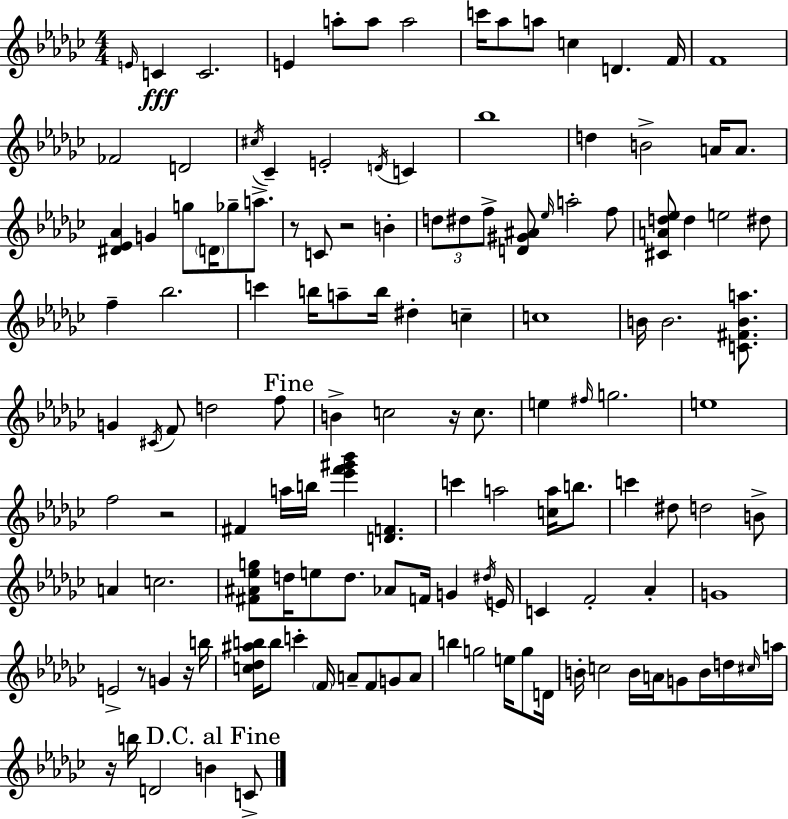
{E4/s} C4/q C4/h. E4/q A5/e A5/e A5/h C6/s Ab5/e A5/e C5/q D4/q. F4/s F4/w Fb4/h D4/h {C#5/s} Cb4/q E4/h {D4/s} C4/q Bb5/w D5/q B4/h A4/s A4/e. [D#4,Eb4,Ab4]/q G4/q G5/e D4/s Gb5/e A5/e. R/e C4/e R/h B4/q 3(D5/e D#5/e F5/e) [D4,G#4,A#4]/e {Eb5/s} A5/h F5/e [C#4,A4,D5,Eb5]/e D5/q E5/h D#5/e F5/q Bb5/h. C6/q B5/s A5/e B5/s D#5/q C5/q C5/w B4/s B4/h. [C4,F#4,B4,A5]/e. G4/q {C#4/s} F4/e D5/h F5/e B4/q C5/h R/s C5/e. E5/q {F#5/s} G5/h. E5/w F5/h R/h F#4/q A5/s B5/s [Eb6,F6,G#6,Bb6]/q [D4,F4]/q. C6/q A5/h [C5,A5]/s B5/e. C6/q D#5/e D5/h B4/e A4/q C5/h. [F#4,A#4,Eb5,G5]/e D5/s E5/e D5/e. Ab4/e F4/s G4/q {D#5/s} E4/s C4/q F4/h Ab4/q G4/w E4/h R/e G4/q R/s B5/s [C5,Db5,A#5,B5]/s B5/e C6/q F4/s A4/e F4/e G4/e A4/e B5/q G5/h E5/s G5/e D4/s B4/s C5/h B4/s A4/s G4/e B4/s D5/s {C#5/s} A5/s R/s B5/s D4/h B4/q C4/e